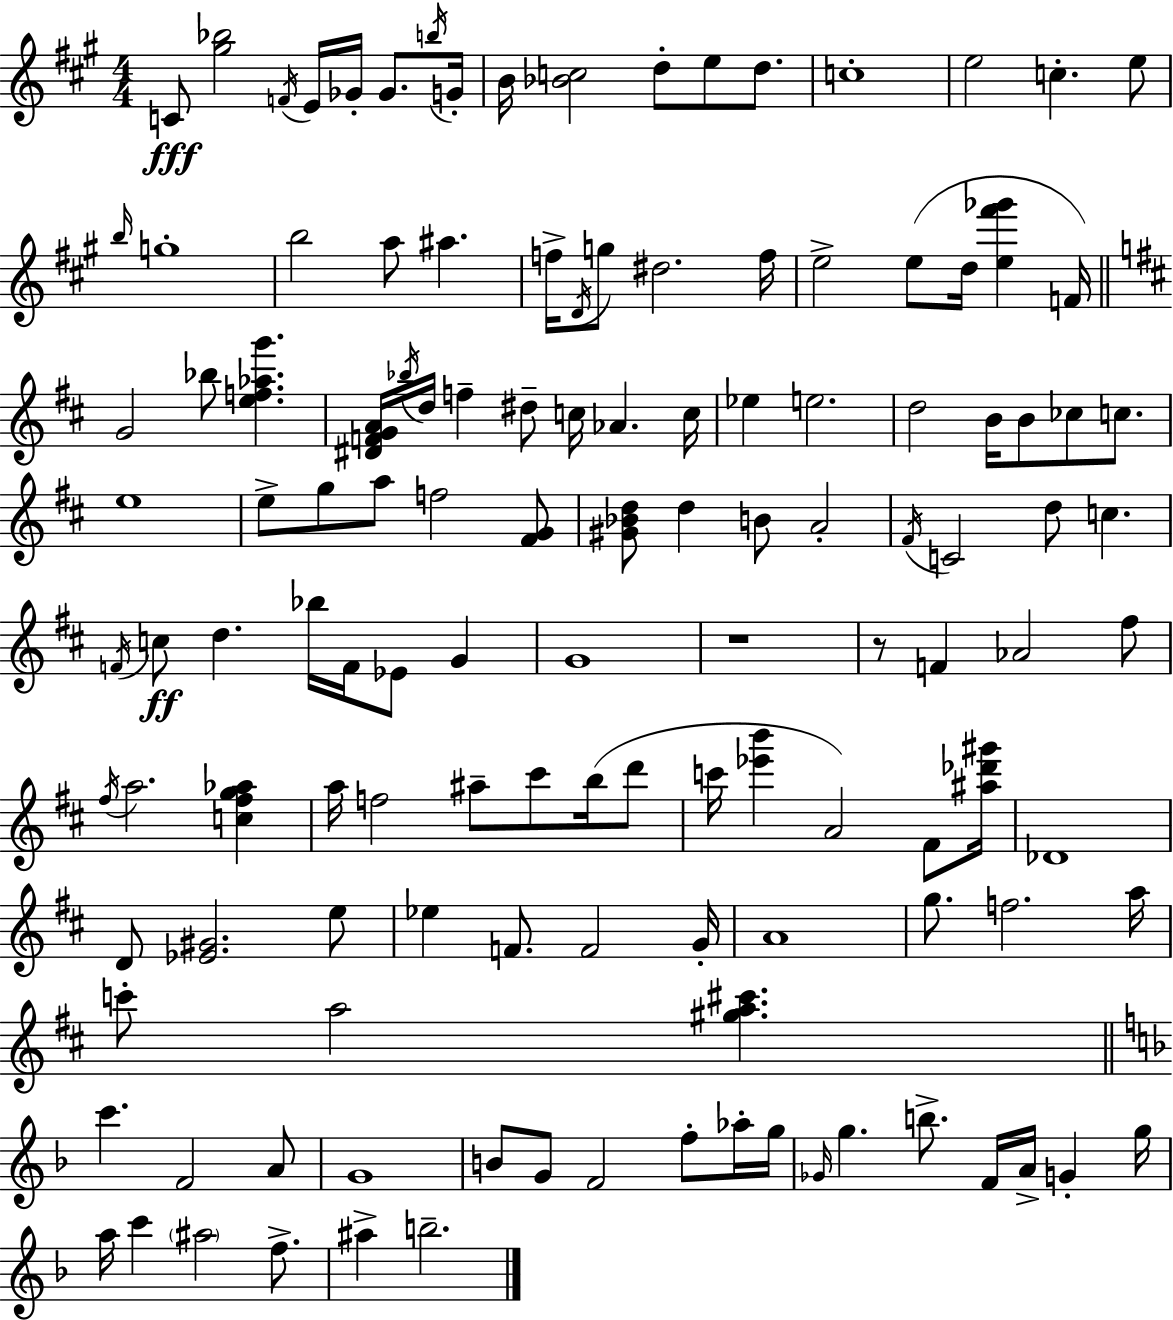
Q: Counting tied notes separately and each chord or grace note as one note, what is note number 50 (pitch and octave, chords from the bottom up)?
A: C5